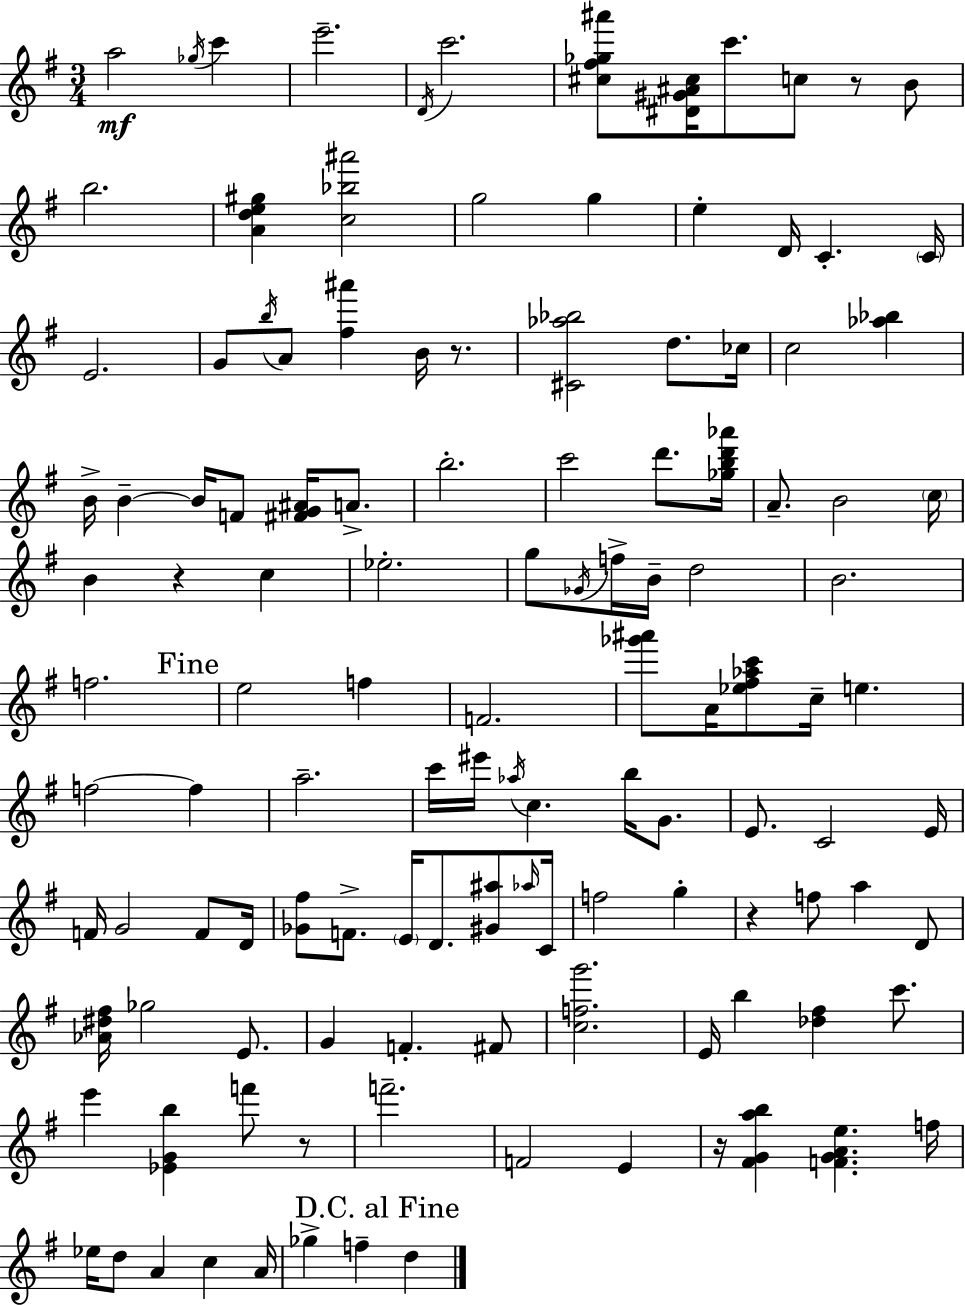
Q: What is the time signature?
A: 3/4